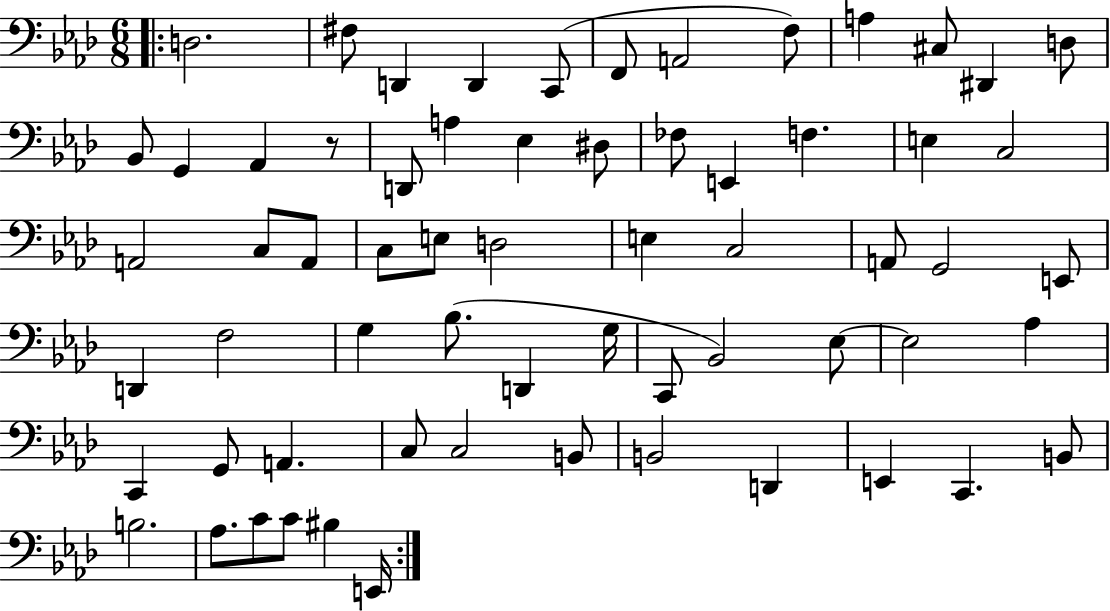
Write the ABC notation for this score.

X:1
T:
M:6/8
L:1/8
K:Ab clef=bass
|: =D,6 | ^F, =D,,2 =D,,2 (C,, | F,, =A,,4 F,) | =A,2 ^C, ^D,,2 =D, |
B,, G,,2 A,,2 z | =D,, =A,2 E,2 ^D, | _F, =E,,2 =F,3 | =E,2 C,4 |
=A,,4 C, =A,, | C, =E, =D,4 | =E,2 C,4 | =A,, G,,4 =E,, |
=D,,2 F,4 | G,2 (B,3/2 =D,,2 G,/2 | C,, B,,4) E,- | E,4 A,2 |
C,,2 G,, =A,,3 | C, C,4 =B,, | =B,,4 =D,,2 | =E,,2 C,,3 =B,, |
=B,6 | A,3/2 C C ^B,2 =E,,/2 :|